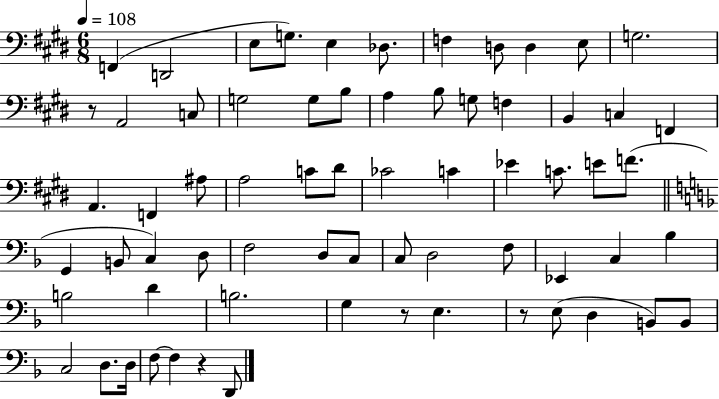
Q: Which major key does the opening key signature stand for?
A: E major